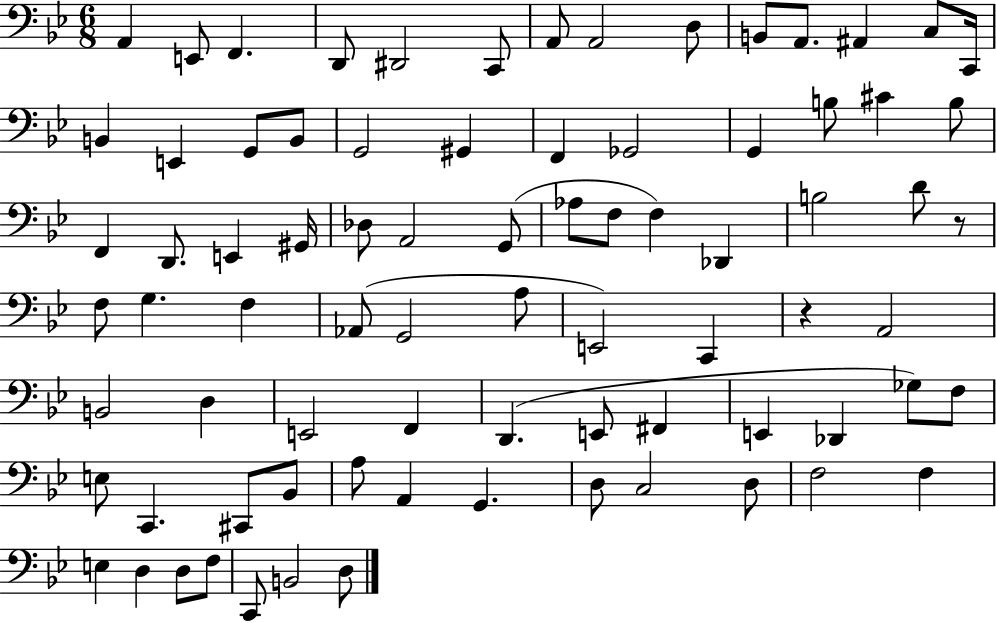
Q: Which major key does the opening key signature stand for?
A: Bb major